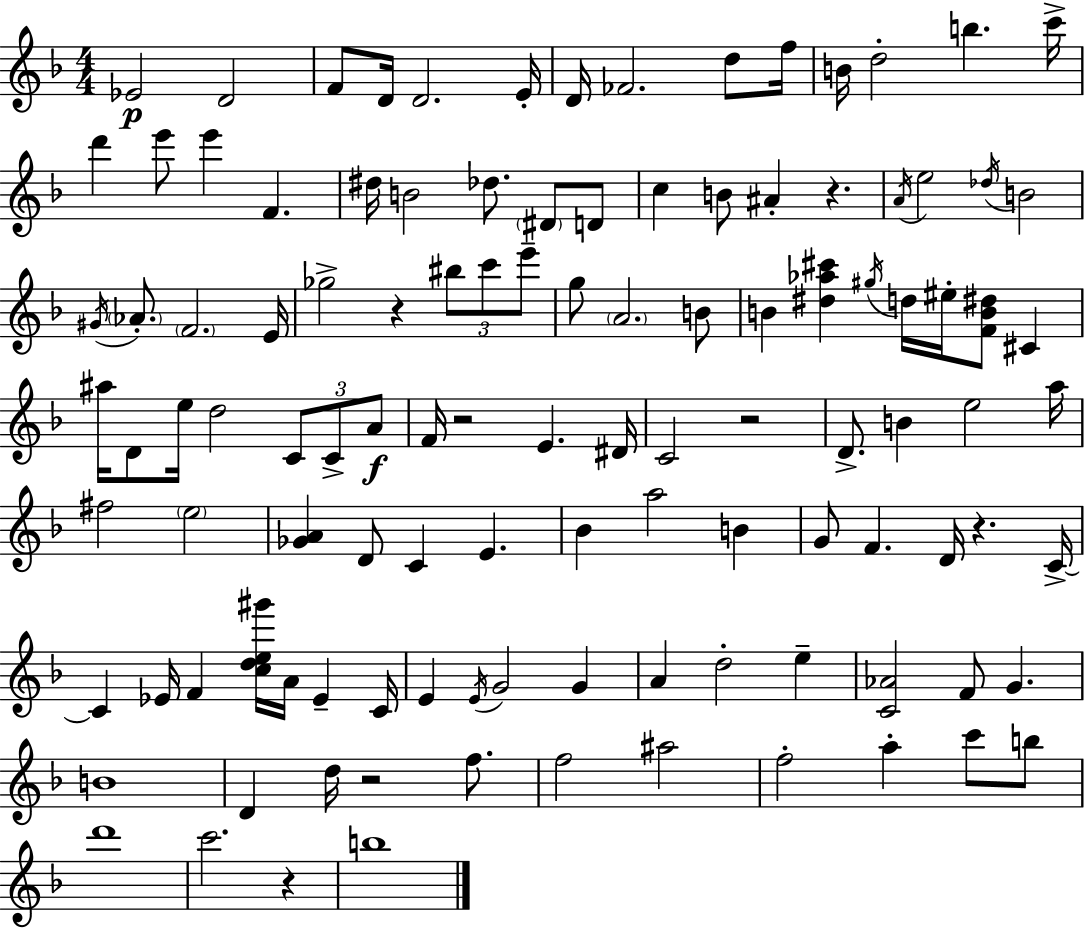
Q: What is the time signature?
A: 4/4